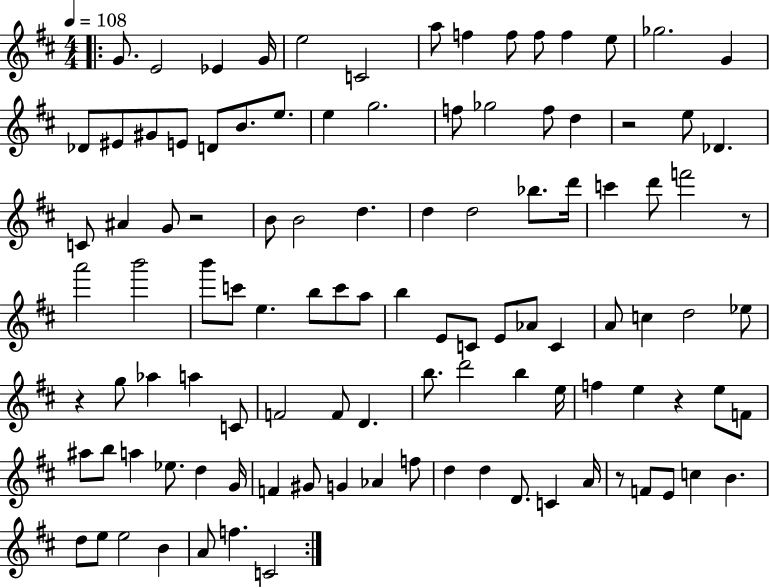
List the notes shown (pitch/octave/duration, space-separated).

G4/e. E4/h Eb4/q G4/s E5/h C4/h A5/e F5/q F5/e F5/e F5/q E5/e Gb5/h. G4/q Db4/e E#4/e G#4/e E4/e D4/e B4/e. E5/e. E5/q G5/h. F5/e Gb5/h F5/e D5/q R/h E5/e Db4/q. C4/e A#4/q G4/e R/h B4/e B4/h D5/q. D5/q D5/h Bb5/e. D6/s C6/q D6/e F6/h R/e A6/h B6/h B6/e C6/e E5/q. B5/e C6/e A5/e B5/q E4/e C4/e E4/e Ab4/e C4/q A4/e C5/q D5/h Eb5/e R/q G5/e Ab5/q A5/q C4/e F4/h F4/e D4/q. B5/e. D6/h B5/q E5/s F5/q E5/q R/q E5/e F4/e A#5/e B5/e A5/q Eb5/e. D5/q G4/s F4/q G#4/e G4/q Ab4/q F5/e D5/q D5/q D4/e. C4/q A4/s R/e F4/e E4/e C5/q B4/q. D5/e E5/e E5/h B4/q A4/e F5/q. C4/h